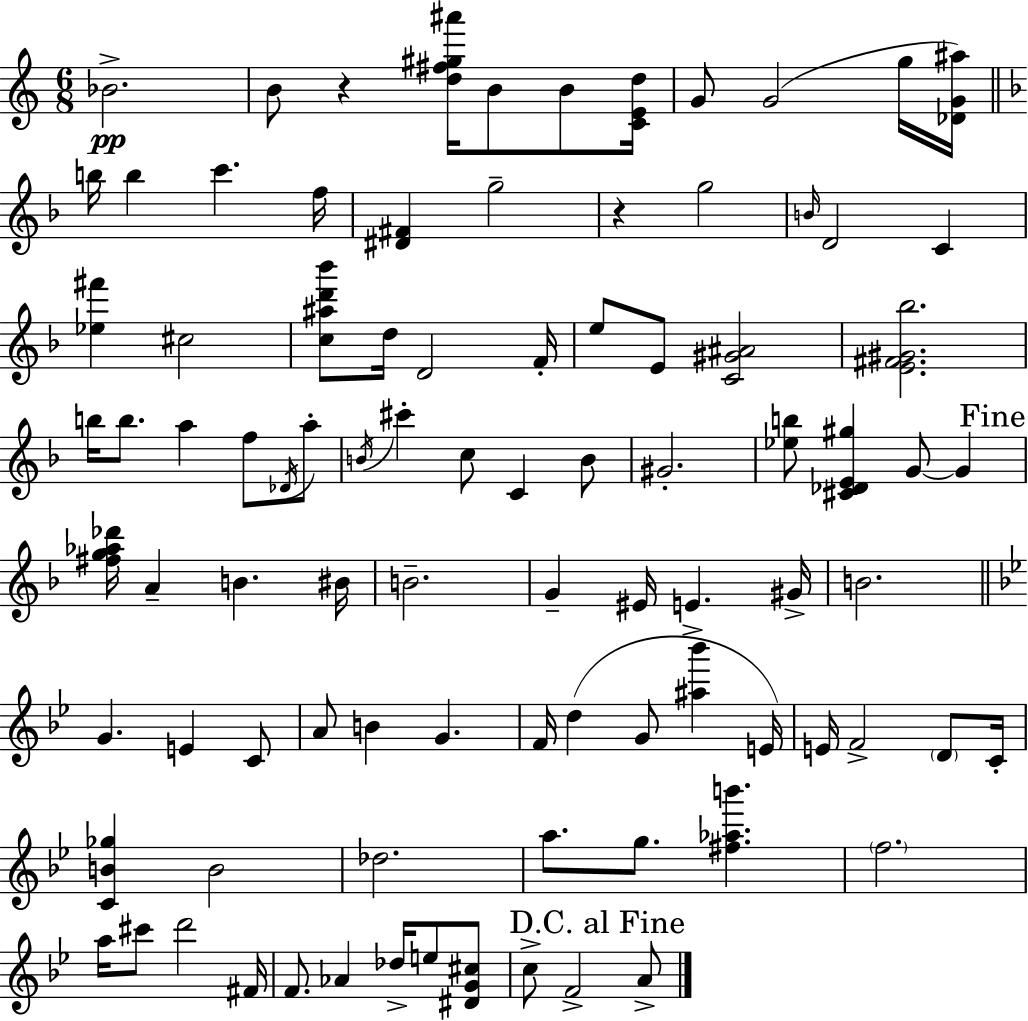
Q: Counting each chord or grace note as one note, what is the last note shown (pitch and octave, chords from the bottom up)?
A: A4